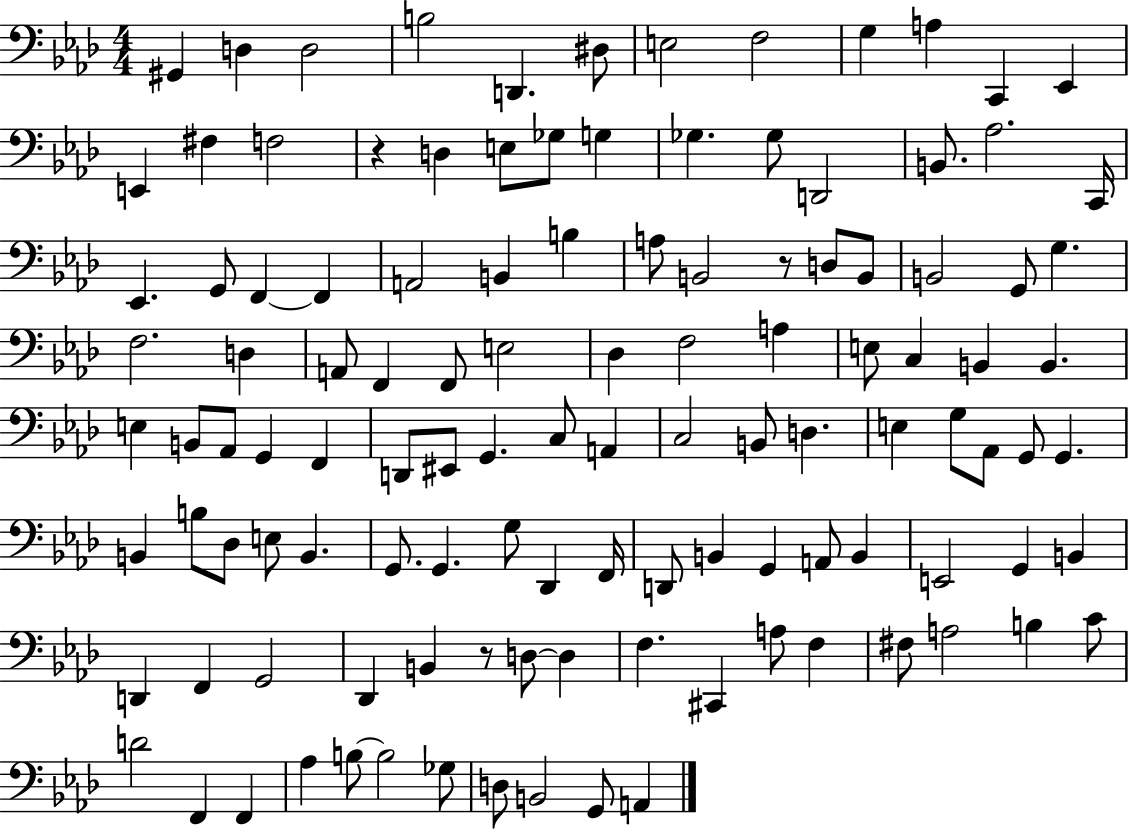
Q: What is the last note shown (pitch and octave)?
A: A2